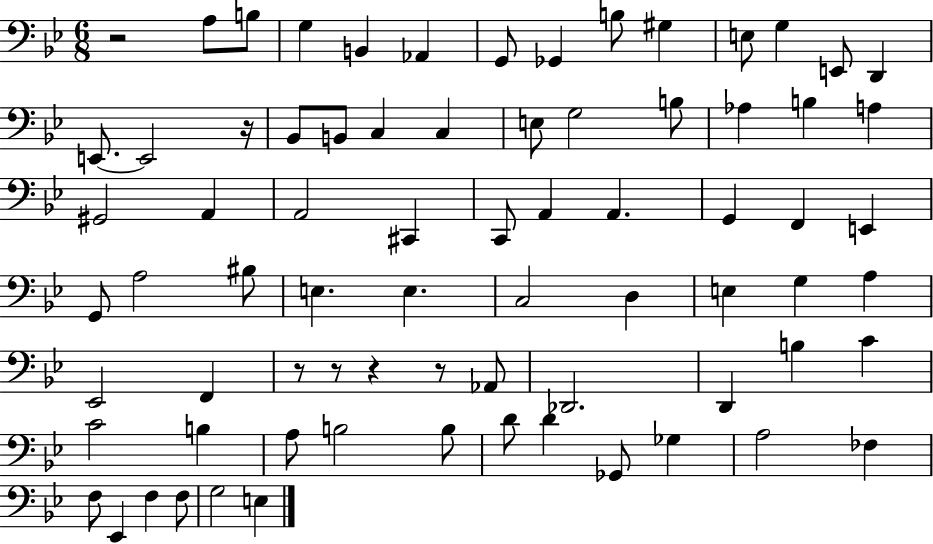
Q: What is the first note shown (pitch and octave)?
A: A3